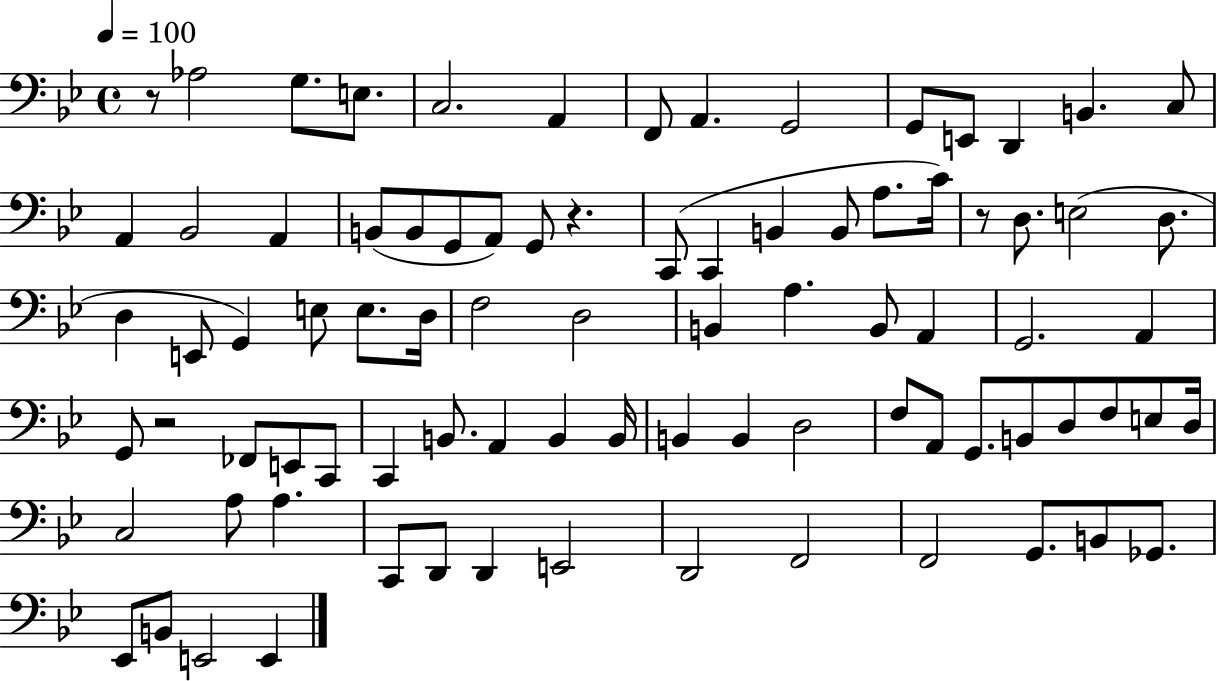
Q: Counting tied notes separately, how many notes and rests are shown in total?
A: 85